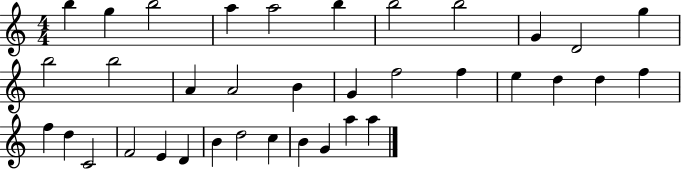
X:1
T:
M:4/4
L:1/8
K:C
b2 g2 b4 | a2 a4 b2 | b4 b4 | G2 D4 g2 |
b4 b4 | A2 A4 B2 | G2 f4 f2 | e2 d2 d2 f2 |
f2 d2 C4 | F4 E2 D2 | B2 d4 c2 | B2 G2 a2 a2 |]